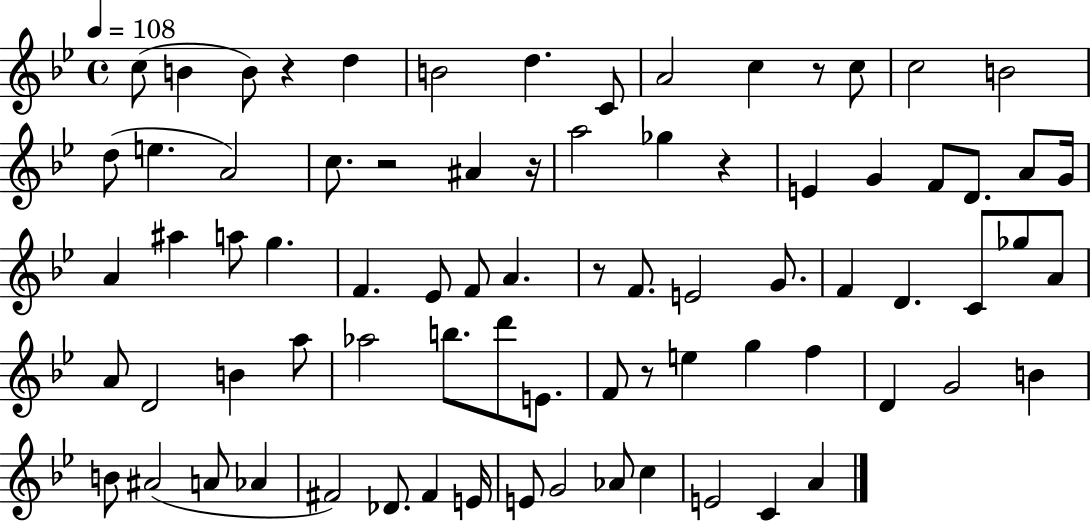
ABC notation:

X:1
T:
M:C
L:1/8
Q:1/4=108
K:Bb
(c =B2 =B) z2 d2 | =B4 d3 C | A4 c2 z c | c4 =B4 |
(d =e3 A4) | c3/2 z4 ^A2 z/2 | a4 _g2 z2 | =E2 G2 F D3/2 A G/2 |
A2 ^a2 =a g3 | F3 E F A3 | z F3/2 =E4 G3/2 | F2 D3 C _g A |
A D4 =B2 a | _a4 =b3/2 d' =E3/2 | F z =e2 g2 f2 | D2 G4 =B2 |
=B (^A4 =A _A2 | ^F4) _D3/2 ^F2 =E/2 | =E G4 _A c2 | =E4 C2 A2 |]